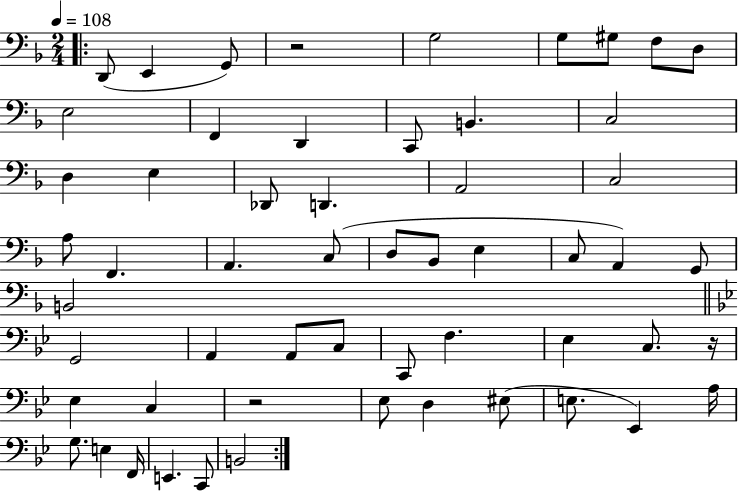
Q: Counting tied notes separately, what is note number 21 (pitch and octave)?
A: A3